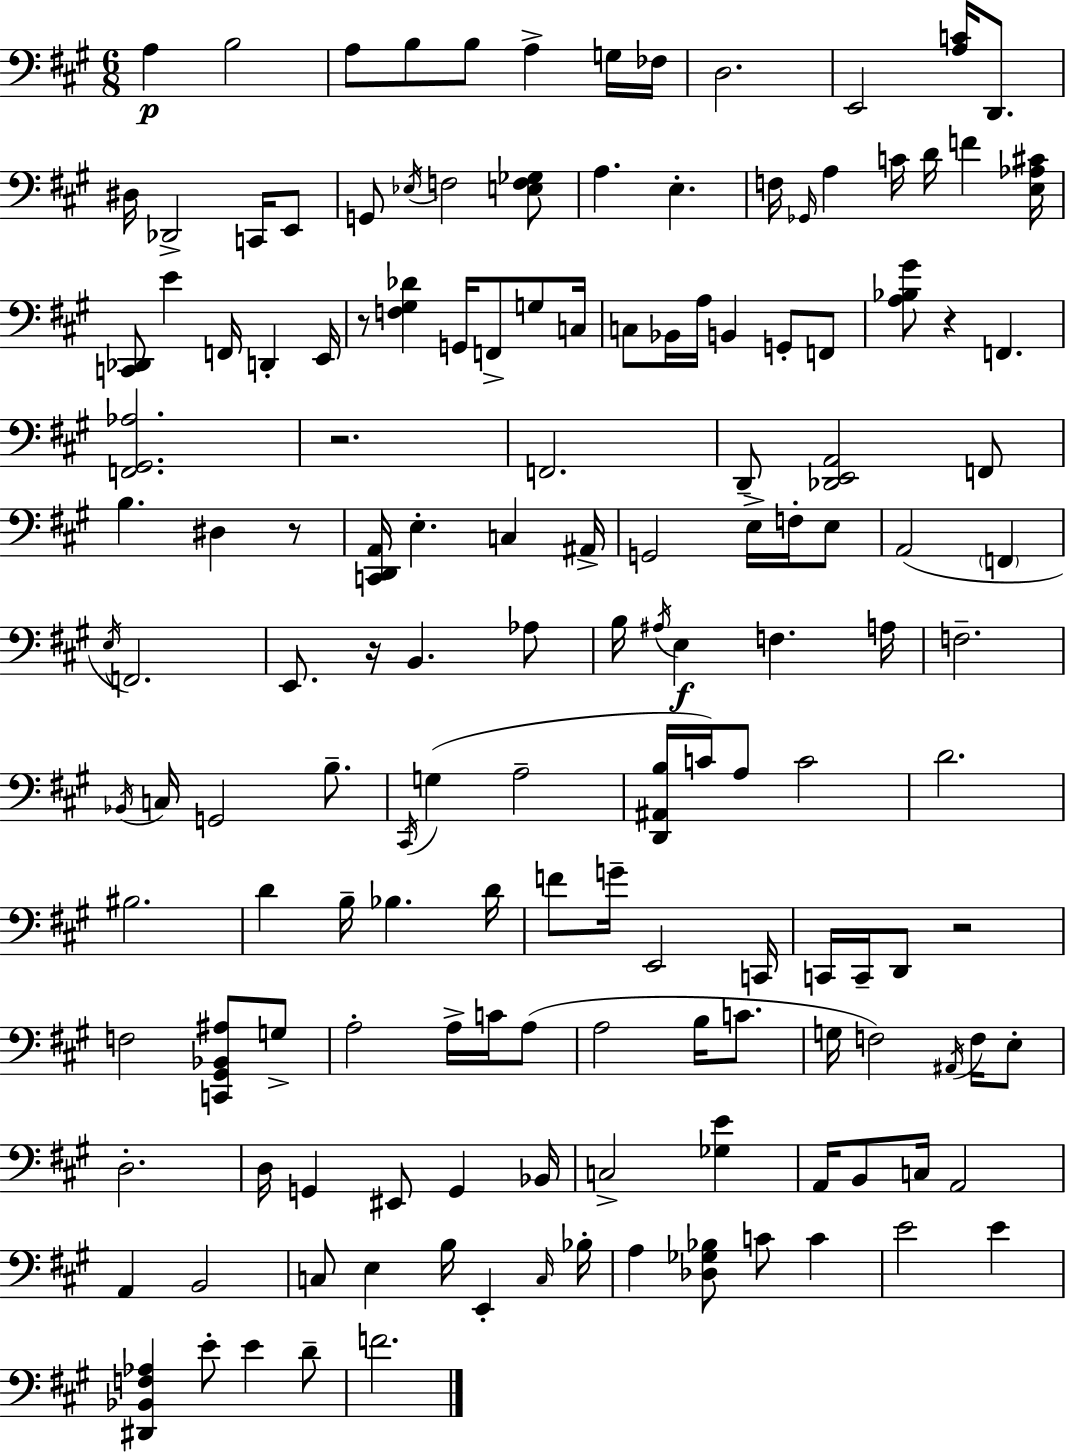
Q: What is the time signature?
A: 6/8